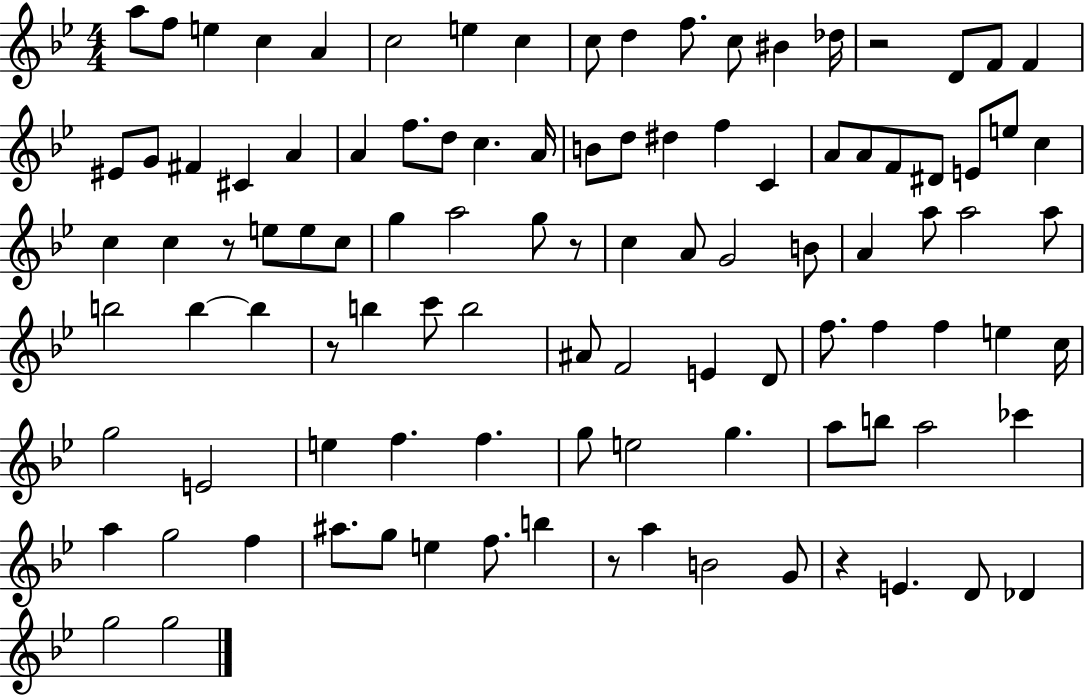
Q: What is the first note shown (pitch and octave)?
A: A5